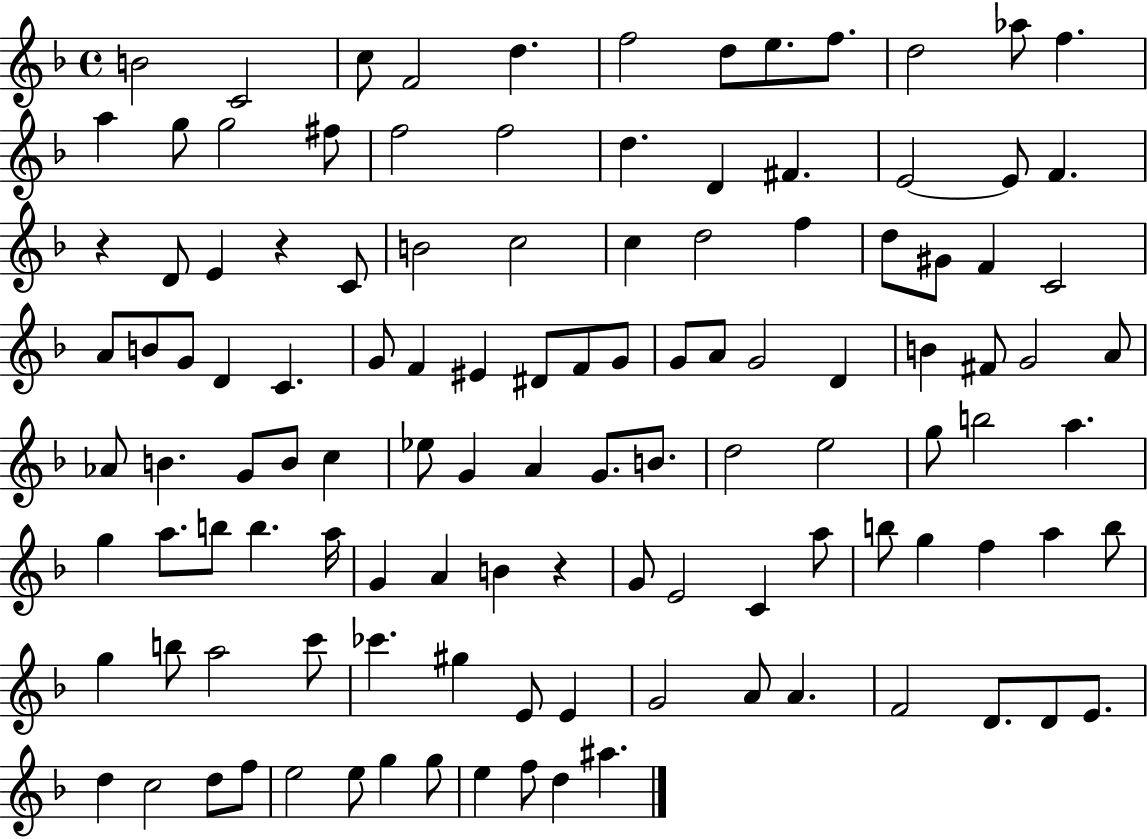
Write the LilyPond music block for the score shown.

{
  \clef treble
  \time 4/4
  \defaultTimeSignature
  \key f \major
  b'2 c'2 | c''8 f'2 d''4. | f''2 d''8 e''8. f''8. | d''2 aes''8 f''4. | \break a''4 g''8 g''2 fis''8 | f''2 f''2 | d''4. d'4 fis'4. | e'2~ e'8 f'4. | \break r4 d'8 e'4 r4 c'8 | b'2 c''2 | c''4 d''2 f''4 | d''8 gis'8 f'4 c'2 | \break a'8 b'8 g'8 d'4 c'4. | g'8 f'4 eis'4 dis'8 f'8 g'8 | g'8 a'8 g'2 d'4 | b'4 fis'8 g'2 a'8 | \break aes'8 b'4. g'8 b'8 c''4 | ees''8 g'4 a'4 g'8. b'8. | d''2 e''2 | g''8 b''2 a''4. | \break g''4 a''8. b''8 b''4. a''16 | g'4 a'4 b'4 r4 | g'8 e'2 c'4 a''8 | b''8 g''4 f''4 a''4 b''8 | \break g''4 b''8 a''2 c'''8 | ces'''4. gis''4 e'8 e'4 | g'2 a'8 a'4. | f'2 d'8. d'8 e'8. | \break d''4 c''2 d''8 f''8 | e''2 e''8 g''4 g''8 | e''4 f''8 d''4 ais''4. | \bar "|."
}